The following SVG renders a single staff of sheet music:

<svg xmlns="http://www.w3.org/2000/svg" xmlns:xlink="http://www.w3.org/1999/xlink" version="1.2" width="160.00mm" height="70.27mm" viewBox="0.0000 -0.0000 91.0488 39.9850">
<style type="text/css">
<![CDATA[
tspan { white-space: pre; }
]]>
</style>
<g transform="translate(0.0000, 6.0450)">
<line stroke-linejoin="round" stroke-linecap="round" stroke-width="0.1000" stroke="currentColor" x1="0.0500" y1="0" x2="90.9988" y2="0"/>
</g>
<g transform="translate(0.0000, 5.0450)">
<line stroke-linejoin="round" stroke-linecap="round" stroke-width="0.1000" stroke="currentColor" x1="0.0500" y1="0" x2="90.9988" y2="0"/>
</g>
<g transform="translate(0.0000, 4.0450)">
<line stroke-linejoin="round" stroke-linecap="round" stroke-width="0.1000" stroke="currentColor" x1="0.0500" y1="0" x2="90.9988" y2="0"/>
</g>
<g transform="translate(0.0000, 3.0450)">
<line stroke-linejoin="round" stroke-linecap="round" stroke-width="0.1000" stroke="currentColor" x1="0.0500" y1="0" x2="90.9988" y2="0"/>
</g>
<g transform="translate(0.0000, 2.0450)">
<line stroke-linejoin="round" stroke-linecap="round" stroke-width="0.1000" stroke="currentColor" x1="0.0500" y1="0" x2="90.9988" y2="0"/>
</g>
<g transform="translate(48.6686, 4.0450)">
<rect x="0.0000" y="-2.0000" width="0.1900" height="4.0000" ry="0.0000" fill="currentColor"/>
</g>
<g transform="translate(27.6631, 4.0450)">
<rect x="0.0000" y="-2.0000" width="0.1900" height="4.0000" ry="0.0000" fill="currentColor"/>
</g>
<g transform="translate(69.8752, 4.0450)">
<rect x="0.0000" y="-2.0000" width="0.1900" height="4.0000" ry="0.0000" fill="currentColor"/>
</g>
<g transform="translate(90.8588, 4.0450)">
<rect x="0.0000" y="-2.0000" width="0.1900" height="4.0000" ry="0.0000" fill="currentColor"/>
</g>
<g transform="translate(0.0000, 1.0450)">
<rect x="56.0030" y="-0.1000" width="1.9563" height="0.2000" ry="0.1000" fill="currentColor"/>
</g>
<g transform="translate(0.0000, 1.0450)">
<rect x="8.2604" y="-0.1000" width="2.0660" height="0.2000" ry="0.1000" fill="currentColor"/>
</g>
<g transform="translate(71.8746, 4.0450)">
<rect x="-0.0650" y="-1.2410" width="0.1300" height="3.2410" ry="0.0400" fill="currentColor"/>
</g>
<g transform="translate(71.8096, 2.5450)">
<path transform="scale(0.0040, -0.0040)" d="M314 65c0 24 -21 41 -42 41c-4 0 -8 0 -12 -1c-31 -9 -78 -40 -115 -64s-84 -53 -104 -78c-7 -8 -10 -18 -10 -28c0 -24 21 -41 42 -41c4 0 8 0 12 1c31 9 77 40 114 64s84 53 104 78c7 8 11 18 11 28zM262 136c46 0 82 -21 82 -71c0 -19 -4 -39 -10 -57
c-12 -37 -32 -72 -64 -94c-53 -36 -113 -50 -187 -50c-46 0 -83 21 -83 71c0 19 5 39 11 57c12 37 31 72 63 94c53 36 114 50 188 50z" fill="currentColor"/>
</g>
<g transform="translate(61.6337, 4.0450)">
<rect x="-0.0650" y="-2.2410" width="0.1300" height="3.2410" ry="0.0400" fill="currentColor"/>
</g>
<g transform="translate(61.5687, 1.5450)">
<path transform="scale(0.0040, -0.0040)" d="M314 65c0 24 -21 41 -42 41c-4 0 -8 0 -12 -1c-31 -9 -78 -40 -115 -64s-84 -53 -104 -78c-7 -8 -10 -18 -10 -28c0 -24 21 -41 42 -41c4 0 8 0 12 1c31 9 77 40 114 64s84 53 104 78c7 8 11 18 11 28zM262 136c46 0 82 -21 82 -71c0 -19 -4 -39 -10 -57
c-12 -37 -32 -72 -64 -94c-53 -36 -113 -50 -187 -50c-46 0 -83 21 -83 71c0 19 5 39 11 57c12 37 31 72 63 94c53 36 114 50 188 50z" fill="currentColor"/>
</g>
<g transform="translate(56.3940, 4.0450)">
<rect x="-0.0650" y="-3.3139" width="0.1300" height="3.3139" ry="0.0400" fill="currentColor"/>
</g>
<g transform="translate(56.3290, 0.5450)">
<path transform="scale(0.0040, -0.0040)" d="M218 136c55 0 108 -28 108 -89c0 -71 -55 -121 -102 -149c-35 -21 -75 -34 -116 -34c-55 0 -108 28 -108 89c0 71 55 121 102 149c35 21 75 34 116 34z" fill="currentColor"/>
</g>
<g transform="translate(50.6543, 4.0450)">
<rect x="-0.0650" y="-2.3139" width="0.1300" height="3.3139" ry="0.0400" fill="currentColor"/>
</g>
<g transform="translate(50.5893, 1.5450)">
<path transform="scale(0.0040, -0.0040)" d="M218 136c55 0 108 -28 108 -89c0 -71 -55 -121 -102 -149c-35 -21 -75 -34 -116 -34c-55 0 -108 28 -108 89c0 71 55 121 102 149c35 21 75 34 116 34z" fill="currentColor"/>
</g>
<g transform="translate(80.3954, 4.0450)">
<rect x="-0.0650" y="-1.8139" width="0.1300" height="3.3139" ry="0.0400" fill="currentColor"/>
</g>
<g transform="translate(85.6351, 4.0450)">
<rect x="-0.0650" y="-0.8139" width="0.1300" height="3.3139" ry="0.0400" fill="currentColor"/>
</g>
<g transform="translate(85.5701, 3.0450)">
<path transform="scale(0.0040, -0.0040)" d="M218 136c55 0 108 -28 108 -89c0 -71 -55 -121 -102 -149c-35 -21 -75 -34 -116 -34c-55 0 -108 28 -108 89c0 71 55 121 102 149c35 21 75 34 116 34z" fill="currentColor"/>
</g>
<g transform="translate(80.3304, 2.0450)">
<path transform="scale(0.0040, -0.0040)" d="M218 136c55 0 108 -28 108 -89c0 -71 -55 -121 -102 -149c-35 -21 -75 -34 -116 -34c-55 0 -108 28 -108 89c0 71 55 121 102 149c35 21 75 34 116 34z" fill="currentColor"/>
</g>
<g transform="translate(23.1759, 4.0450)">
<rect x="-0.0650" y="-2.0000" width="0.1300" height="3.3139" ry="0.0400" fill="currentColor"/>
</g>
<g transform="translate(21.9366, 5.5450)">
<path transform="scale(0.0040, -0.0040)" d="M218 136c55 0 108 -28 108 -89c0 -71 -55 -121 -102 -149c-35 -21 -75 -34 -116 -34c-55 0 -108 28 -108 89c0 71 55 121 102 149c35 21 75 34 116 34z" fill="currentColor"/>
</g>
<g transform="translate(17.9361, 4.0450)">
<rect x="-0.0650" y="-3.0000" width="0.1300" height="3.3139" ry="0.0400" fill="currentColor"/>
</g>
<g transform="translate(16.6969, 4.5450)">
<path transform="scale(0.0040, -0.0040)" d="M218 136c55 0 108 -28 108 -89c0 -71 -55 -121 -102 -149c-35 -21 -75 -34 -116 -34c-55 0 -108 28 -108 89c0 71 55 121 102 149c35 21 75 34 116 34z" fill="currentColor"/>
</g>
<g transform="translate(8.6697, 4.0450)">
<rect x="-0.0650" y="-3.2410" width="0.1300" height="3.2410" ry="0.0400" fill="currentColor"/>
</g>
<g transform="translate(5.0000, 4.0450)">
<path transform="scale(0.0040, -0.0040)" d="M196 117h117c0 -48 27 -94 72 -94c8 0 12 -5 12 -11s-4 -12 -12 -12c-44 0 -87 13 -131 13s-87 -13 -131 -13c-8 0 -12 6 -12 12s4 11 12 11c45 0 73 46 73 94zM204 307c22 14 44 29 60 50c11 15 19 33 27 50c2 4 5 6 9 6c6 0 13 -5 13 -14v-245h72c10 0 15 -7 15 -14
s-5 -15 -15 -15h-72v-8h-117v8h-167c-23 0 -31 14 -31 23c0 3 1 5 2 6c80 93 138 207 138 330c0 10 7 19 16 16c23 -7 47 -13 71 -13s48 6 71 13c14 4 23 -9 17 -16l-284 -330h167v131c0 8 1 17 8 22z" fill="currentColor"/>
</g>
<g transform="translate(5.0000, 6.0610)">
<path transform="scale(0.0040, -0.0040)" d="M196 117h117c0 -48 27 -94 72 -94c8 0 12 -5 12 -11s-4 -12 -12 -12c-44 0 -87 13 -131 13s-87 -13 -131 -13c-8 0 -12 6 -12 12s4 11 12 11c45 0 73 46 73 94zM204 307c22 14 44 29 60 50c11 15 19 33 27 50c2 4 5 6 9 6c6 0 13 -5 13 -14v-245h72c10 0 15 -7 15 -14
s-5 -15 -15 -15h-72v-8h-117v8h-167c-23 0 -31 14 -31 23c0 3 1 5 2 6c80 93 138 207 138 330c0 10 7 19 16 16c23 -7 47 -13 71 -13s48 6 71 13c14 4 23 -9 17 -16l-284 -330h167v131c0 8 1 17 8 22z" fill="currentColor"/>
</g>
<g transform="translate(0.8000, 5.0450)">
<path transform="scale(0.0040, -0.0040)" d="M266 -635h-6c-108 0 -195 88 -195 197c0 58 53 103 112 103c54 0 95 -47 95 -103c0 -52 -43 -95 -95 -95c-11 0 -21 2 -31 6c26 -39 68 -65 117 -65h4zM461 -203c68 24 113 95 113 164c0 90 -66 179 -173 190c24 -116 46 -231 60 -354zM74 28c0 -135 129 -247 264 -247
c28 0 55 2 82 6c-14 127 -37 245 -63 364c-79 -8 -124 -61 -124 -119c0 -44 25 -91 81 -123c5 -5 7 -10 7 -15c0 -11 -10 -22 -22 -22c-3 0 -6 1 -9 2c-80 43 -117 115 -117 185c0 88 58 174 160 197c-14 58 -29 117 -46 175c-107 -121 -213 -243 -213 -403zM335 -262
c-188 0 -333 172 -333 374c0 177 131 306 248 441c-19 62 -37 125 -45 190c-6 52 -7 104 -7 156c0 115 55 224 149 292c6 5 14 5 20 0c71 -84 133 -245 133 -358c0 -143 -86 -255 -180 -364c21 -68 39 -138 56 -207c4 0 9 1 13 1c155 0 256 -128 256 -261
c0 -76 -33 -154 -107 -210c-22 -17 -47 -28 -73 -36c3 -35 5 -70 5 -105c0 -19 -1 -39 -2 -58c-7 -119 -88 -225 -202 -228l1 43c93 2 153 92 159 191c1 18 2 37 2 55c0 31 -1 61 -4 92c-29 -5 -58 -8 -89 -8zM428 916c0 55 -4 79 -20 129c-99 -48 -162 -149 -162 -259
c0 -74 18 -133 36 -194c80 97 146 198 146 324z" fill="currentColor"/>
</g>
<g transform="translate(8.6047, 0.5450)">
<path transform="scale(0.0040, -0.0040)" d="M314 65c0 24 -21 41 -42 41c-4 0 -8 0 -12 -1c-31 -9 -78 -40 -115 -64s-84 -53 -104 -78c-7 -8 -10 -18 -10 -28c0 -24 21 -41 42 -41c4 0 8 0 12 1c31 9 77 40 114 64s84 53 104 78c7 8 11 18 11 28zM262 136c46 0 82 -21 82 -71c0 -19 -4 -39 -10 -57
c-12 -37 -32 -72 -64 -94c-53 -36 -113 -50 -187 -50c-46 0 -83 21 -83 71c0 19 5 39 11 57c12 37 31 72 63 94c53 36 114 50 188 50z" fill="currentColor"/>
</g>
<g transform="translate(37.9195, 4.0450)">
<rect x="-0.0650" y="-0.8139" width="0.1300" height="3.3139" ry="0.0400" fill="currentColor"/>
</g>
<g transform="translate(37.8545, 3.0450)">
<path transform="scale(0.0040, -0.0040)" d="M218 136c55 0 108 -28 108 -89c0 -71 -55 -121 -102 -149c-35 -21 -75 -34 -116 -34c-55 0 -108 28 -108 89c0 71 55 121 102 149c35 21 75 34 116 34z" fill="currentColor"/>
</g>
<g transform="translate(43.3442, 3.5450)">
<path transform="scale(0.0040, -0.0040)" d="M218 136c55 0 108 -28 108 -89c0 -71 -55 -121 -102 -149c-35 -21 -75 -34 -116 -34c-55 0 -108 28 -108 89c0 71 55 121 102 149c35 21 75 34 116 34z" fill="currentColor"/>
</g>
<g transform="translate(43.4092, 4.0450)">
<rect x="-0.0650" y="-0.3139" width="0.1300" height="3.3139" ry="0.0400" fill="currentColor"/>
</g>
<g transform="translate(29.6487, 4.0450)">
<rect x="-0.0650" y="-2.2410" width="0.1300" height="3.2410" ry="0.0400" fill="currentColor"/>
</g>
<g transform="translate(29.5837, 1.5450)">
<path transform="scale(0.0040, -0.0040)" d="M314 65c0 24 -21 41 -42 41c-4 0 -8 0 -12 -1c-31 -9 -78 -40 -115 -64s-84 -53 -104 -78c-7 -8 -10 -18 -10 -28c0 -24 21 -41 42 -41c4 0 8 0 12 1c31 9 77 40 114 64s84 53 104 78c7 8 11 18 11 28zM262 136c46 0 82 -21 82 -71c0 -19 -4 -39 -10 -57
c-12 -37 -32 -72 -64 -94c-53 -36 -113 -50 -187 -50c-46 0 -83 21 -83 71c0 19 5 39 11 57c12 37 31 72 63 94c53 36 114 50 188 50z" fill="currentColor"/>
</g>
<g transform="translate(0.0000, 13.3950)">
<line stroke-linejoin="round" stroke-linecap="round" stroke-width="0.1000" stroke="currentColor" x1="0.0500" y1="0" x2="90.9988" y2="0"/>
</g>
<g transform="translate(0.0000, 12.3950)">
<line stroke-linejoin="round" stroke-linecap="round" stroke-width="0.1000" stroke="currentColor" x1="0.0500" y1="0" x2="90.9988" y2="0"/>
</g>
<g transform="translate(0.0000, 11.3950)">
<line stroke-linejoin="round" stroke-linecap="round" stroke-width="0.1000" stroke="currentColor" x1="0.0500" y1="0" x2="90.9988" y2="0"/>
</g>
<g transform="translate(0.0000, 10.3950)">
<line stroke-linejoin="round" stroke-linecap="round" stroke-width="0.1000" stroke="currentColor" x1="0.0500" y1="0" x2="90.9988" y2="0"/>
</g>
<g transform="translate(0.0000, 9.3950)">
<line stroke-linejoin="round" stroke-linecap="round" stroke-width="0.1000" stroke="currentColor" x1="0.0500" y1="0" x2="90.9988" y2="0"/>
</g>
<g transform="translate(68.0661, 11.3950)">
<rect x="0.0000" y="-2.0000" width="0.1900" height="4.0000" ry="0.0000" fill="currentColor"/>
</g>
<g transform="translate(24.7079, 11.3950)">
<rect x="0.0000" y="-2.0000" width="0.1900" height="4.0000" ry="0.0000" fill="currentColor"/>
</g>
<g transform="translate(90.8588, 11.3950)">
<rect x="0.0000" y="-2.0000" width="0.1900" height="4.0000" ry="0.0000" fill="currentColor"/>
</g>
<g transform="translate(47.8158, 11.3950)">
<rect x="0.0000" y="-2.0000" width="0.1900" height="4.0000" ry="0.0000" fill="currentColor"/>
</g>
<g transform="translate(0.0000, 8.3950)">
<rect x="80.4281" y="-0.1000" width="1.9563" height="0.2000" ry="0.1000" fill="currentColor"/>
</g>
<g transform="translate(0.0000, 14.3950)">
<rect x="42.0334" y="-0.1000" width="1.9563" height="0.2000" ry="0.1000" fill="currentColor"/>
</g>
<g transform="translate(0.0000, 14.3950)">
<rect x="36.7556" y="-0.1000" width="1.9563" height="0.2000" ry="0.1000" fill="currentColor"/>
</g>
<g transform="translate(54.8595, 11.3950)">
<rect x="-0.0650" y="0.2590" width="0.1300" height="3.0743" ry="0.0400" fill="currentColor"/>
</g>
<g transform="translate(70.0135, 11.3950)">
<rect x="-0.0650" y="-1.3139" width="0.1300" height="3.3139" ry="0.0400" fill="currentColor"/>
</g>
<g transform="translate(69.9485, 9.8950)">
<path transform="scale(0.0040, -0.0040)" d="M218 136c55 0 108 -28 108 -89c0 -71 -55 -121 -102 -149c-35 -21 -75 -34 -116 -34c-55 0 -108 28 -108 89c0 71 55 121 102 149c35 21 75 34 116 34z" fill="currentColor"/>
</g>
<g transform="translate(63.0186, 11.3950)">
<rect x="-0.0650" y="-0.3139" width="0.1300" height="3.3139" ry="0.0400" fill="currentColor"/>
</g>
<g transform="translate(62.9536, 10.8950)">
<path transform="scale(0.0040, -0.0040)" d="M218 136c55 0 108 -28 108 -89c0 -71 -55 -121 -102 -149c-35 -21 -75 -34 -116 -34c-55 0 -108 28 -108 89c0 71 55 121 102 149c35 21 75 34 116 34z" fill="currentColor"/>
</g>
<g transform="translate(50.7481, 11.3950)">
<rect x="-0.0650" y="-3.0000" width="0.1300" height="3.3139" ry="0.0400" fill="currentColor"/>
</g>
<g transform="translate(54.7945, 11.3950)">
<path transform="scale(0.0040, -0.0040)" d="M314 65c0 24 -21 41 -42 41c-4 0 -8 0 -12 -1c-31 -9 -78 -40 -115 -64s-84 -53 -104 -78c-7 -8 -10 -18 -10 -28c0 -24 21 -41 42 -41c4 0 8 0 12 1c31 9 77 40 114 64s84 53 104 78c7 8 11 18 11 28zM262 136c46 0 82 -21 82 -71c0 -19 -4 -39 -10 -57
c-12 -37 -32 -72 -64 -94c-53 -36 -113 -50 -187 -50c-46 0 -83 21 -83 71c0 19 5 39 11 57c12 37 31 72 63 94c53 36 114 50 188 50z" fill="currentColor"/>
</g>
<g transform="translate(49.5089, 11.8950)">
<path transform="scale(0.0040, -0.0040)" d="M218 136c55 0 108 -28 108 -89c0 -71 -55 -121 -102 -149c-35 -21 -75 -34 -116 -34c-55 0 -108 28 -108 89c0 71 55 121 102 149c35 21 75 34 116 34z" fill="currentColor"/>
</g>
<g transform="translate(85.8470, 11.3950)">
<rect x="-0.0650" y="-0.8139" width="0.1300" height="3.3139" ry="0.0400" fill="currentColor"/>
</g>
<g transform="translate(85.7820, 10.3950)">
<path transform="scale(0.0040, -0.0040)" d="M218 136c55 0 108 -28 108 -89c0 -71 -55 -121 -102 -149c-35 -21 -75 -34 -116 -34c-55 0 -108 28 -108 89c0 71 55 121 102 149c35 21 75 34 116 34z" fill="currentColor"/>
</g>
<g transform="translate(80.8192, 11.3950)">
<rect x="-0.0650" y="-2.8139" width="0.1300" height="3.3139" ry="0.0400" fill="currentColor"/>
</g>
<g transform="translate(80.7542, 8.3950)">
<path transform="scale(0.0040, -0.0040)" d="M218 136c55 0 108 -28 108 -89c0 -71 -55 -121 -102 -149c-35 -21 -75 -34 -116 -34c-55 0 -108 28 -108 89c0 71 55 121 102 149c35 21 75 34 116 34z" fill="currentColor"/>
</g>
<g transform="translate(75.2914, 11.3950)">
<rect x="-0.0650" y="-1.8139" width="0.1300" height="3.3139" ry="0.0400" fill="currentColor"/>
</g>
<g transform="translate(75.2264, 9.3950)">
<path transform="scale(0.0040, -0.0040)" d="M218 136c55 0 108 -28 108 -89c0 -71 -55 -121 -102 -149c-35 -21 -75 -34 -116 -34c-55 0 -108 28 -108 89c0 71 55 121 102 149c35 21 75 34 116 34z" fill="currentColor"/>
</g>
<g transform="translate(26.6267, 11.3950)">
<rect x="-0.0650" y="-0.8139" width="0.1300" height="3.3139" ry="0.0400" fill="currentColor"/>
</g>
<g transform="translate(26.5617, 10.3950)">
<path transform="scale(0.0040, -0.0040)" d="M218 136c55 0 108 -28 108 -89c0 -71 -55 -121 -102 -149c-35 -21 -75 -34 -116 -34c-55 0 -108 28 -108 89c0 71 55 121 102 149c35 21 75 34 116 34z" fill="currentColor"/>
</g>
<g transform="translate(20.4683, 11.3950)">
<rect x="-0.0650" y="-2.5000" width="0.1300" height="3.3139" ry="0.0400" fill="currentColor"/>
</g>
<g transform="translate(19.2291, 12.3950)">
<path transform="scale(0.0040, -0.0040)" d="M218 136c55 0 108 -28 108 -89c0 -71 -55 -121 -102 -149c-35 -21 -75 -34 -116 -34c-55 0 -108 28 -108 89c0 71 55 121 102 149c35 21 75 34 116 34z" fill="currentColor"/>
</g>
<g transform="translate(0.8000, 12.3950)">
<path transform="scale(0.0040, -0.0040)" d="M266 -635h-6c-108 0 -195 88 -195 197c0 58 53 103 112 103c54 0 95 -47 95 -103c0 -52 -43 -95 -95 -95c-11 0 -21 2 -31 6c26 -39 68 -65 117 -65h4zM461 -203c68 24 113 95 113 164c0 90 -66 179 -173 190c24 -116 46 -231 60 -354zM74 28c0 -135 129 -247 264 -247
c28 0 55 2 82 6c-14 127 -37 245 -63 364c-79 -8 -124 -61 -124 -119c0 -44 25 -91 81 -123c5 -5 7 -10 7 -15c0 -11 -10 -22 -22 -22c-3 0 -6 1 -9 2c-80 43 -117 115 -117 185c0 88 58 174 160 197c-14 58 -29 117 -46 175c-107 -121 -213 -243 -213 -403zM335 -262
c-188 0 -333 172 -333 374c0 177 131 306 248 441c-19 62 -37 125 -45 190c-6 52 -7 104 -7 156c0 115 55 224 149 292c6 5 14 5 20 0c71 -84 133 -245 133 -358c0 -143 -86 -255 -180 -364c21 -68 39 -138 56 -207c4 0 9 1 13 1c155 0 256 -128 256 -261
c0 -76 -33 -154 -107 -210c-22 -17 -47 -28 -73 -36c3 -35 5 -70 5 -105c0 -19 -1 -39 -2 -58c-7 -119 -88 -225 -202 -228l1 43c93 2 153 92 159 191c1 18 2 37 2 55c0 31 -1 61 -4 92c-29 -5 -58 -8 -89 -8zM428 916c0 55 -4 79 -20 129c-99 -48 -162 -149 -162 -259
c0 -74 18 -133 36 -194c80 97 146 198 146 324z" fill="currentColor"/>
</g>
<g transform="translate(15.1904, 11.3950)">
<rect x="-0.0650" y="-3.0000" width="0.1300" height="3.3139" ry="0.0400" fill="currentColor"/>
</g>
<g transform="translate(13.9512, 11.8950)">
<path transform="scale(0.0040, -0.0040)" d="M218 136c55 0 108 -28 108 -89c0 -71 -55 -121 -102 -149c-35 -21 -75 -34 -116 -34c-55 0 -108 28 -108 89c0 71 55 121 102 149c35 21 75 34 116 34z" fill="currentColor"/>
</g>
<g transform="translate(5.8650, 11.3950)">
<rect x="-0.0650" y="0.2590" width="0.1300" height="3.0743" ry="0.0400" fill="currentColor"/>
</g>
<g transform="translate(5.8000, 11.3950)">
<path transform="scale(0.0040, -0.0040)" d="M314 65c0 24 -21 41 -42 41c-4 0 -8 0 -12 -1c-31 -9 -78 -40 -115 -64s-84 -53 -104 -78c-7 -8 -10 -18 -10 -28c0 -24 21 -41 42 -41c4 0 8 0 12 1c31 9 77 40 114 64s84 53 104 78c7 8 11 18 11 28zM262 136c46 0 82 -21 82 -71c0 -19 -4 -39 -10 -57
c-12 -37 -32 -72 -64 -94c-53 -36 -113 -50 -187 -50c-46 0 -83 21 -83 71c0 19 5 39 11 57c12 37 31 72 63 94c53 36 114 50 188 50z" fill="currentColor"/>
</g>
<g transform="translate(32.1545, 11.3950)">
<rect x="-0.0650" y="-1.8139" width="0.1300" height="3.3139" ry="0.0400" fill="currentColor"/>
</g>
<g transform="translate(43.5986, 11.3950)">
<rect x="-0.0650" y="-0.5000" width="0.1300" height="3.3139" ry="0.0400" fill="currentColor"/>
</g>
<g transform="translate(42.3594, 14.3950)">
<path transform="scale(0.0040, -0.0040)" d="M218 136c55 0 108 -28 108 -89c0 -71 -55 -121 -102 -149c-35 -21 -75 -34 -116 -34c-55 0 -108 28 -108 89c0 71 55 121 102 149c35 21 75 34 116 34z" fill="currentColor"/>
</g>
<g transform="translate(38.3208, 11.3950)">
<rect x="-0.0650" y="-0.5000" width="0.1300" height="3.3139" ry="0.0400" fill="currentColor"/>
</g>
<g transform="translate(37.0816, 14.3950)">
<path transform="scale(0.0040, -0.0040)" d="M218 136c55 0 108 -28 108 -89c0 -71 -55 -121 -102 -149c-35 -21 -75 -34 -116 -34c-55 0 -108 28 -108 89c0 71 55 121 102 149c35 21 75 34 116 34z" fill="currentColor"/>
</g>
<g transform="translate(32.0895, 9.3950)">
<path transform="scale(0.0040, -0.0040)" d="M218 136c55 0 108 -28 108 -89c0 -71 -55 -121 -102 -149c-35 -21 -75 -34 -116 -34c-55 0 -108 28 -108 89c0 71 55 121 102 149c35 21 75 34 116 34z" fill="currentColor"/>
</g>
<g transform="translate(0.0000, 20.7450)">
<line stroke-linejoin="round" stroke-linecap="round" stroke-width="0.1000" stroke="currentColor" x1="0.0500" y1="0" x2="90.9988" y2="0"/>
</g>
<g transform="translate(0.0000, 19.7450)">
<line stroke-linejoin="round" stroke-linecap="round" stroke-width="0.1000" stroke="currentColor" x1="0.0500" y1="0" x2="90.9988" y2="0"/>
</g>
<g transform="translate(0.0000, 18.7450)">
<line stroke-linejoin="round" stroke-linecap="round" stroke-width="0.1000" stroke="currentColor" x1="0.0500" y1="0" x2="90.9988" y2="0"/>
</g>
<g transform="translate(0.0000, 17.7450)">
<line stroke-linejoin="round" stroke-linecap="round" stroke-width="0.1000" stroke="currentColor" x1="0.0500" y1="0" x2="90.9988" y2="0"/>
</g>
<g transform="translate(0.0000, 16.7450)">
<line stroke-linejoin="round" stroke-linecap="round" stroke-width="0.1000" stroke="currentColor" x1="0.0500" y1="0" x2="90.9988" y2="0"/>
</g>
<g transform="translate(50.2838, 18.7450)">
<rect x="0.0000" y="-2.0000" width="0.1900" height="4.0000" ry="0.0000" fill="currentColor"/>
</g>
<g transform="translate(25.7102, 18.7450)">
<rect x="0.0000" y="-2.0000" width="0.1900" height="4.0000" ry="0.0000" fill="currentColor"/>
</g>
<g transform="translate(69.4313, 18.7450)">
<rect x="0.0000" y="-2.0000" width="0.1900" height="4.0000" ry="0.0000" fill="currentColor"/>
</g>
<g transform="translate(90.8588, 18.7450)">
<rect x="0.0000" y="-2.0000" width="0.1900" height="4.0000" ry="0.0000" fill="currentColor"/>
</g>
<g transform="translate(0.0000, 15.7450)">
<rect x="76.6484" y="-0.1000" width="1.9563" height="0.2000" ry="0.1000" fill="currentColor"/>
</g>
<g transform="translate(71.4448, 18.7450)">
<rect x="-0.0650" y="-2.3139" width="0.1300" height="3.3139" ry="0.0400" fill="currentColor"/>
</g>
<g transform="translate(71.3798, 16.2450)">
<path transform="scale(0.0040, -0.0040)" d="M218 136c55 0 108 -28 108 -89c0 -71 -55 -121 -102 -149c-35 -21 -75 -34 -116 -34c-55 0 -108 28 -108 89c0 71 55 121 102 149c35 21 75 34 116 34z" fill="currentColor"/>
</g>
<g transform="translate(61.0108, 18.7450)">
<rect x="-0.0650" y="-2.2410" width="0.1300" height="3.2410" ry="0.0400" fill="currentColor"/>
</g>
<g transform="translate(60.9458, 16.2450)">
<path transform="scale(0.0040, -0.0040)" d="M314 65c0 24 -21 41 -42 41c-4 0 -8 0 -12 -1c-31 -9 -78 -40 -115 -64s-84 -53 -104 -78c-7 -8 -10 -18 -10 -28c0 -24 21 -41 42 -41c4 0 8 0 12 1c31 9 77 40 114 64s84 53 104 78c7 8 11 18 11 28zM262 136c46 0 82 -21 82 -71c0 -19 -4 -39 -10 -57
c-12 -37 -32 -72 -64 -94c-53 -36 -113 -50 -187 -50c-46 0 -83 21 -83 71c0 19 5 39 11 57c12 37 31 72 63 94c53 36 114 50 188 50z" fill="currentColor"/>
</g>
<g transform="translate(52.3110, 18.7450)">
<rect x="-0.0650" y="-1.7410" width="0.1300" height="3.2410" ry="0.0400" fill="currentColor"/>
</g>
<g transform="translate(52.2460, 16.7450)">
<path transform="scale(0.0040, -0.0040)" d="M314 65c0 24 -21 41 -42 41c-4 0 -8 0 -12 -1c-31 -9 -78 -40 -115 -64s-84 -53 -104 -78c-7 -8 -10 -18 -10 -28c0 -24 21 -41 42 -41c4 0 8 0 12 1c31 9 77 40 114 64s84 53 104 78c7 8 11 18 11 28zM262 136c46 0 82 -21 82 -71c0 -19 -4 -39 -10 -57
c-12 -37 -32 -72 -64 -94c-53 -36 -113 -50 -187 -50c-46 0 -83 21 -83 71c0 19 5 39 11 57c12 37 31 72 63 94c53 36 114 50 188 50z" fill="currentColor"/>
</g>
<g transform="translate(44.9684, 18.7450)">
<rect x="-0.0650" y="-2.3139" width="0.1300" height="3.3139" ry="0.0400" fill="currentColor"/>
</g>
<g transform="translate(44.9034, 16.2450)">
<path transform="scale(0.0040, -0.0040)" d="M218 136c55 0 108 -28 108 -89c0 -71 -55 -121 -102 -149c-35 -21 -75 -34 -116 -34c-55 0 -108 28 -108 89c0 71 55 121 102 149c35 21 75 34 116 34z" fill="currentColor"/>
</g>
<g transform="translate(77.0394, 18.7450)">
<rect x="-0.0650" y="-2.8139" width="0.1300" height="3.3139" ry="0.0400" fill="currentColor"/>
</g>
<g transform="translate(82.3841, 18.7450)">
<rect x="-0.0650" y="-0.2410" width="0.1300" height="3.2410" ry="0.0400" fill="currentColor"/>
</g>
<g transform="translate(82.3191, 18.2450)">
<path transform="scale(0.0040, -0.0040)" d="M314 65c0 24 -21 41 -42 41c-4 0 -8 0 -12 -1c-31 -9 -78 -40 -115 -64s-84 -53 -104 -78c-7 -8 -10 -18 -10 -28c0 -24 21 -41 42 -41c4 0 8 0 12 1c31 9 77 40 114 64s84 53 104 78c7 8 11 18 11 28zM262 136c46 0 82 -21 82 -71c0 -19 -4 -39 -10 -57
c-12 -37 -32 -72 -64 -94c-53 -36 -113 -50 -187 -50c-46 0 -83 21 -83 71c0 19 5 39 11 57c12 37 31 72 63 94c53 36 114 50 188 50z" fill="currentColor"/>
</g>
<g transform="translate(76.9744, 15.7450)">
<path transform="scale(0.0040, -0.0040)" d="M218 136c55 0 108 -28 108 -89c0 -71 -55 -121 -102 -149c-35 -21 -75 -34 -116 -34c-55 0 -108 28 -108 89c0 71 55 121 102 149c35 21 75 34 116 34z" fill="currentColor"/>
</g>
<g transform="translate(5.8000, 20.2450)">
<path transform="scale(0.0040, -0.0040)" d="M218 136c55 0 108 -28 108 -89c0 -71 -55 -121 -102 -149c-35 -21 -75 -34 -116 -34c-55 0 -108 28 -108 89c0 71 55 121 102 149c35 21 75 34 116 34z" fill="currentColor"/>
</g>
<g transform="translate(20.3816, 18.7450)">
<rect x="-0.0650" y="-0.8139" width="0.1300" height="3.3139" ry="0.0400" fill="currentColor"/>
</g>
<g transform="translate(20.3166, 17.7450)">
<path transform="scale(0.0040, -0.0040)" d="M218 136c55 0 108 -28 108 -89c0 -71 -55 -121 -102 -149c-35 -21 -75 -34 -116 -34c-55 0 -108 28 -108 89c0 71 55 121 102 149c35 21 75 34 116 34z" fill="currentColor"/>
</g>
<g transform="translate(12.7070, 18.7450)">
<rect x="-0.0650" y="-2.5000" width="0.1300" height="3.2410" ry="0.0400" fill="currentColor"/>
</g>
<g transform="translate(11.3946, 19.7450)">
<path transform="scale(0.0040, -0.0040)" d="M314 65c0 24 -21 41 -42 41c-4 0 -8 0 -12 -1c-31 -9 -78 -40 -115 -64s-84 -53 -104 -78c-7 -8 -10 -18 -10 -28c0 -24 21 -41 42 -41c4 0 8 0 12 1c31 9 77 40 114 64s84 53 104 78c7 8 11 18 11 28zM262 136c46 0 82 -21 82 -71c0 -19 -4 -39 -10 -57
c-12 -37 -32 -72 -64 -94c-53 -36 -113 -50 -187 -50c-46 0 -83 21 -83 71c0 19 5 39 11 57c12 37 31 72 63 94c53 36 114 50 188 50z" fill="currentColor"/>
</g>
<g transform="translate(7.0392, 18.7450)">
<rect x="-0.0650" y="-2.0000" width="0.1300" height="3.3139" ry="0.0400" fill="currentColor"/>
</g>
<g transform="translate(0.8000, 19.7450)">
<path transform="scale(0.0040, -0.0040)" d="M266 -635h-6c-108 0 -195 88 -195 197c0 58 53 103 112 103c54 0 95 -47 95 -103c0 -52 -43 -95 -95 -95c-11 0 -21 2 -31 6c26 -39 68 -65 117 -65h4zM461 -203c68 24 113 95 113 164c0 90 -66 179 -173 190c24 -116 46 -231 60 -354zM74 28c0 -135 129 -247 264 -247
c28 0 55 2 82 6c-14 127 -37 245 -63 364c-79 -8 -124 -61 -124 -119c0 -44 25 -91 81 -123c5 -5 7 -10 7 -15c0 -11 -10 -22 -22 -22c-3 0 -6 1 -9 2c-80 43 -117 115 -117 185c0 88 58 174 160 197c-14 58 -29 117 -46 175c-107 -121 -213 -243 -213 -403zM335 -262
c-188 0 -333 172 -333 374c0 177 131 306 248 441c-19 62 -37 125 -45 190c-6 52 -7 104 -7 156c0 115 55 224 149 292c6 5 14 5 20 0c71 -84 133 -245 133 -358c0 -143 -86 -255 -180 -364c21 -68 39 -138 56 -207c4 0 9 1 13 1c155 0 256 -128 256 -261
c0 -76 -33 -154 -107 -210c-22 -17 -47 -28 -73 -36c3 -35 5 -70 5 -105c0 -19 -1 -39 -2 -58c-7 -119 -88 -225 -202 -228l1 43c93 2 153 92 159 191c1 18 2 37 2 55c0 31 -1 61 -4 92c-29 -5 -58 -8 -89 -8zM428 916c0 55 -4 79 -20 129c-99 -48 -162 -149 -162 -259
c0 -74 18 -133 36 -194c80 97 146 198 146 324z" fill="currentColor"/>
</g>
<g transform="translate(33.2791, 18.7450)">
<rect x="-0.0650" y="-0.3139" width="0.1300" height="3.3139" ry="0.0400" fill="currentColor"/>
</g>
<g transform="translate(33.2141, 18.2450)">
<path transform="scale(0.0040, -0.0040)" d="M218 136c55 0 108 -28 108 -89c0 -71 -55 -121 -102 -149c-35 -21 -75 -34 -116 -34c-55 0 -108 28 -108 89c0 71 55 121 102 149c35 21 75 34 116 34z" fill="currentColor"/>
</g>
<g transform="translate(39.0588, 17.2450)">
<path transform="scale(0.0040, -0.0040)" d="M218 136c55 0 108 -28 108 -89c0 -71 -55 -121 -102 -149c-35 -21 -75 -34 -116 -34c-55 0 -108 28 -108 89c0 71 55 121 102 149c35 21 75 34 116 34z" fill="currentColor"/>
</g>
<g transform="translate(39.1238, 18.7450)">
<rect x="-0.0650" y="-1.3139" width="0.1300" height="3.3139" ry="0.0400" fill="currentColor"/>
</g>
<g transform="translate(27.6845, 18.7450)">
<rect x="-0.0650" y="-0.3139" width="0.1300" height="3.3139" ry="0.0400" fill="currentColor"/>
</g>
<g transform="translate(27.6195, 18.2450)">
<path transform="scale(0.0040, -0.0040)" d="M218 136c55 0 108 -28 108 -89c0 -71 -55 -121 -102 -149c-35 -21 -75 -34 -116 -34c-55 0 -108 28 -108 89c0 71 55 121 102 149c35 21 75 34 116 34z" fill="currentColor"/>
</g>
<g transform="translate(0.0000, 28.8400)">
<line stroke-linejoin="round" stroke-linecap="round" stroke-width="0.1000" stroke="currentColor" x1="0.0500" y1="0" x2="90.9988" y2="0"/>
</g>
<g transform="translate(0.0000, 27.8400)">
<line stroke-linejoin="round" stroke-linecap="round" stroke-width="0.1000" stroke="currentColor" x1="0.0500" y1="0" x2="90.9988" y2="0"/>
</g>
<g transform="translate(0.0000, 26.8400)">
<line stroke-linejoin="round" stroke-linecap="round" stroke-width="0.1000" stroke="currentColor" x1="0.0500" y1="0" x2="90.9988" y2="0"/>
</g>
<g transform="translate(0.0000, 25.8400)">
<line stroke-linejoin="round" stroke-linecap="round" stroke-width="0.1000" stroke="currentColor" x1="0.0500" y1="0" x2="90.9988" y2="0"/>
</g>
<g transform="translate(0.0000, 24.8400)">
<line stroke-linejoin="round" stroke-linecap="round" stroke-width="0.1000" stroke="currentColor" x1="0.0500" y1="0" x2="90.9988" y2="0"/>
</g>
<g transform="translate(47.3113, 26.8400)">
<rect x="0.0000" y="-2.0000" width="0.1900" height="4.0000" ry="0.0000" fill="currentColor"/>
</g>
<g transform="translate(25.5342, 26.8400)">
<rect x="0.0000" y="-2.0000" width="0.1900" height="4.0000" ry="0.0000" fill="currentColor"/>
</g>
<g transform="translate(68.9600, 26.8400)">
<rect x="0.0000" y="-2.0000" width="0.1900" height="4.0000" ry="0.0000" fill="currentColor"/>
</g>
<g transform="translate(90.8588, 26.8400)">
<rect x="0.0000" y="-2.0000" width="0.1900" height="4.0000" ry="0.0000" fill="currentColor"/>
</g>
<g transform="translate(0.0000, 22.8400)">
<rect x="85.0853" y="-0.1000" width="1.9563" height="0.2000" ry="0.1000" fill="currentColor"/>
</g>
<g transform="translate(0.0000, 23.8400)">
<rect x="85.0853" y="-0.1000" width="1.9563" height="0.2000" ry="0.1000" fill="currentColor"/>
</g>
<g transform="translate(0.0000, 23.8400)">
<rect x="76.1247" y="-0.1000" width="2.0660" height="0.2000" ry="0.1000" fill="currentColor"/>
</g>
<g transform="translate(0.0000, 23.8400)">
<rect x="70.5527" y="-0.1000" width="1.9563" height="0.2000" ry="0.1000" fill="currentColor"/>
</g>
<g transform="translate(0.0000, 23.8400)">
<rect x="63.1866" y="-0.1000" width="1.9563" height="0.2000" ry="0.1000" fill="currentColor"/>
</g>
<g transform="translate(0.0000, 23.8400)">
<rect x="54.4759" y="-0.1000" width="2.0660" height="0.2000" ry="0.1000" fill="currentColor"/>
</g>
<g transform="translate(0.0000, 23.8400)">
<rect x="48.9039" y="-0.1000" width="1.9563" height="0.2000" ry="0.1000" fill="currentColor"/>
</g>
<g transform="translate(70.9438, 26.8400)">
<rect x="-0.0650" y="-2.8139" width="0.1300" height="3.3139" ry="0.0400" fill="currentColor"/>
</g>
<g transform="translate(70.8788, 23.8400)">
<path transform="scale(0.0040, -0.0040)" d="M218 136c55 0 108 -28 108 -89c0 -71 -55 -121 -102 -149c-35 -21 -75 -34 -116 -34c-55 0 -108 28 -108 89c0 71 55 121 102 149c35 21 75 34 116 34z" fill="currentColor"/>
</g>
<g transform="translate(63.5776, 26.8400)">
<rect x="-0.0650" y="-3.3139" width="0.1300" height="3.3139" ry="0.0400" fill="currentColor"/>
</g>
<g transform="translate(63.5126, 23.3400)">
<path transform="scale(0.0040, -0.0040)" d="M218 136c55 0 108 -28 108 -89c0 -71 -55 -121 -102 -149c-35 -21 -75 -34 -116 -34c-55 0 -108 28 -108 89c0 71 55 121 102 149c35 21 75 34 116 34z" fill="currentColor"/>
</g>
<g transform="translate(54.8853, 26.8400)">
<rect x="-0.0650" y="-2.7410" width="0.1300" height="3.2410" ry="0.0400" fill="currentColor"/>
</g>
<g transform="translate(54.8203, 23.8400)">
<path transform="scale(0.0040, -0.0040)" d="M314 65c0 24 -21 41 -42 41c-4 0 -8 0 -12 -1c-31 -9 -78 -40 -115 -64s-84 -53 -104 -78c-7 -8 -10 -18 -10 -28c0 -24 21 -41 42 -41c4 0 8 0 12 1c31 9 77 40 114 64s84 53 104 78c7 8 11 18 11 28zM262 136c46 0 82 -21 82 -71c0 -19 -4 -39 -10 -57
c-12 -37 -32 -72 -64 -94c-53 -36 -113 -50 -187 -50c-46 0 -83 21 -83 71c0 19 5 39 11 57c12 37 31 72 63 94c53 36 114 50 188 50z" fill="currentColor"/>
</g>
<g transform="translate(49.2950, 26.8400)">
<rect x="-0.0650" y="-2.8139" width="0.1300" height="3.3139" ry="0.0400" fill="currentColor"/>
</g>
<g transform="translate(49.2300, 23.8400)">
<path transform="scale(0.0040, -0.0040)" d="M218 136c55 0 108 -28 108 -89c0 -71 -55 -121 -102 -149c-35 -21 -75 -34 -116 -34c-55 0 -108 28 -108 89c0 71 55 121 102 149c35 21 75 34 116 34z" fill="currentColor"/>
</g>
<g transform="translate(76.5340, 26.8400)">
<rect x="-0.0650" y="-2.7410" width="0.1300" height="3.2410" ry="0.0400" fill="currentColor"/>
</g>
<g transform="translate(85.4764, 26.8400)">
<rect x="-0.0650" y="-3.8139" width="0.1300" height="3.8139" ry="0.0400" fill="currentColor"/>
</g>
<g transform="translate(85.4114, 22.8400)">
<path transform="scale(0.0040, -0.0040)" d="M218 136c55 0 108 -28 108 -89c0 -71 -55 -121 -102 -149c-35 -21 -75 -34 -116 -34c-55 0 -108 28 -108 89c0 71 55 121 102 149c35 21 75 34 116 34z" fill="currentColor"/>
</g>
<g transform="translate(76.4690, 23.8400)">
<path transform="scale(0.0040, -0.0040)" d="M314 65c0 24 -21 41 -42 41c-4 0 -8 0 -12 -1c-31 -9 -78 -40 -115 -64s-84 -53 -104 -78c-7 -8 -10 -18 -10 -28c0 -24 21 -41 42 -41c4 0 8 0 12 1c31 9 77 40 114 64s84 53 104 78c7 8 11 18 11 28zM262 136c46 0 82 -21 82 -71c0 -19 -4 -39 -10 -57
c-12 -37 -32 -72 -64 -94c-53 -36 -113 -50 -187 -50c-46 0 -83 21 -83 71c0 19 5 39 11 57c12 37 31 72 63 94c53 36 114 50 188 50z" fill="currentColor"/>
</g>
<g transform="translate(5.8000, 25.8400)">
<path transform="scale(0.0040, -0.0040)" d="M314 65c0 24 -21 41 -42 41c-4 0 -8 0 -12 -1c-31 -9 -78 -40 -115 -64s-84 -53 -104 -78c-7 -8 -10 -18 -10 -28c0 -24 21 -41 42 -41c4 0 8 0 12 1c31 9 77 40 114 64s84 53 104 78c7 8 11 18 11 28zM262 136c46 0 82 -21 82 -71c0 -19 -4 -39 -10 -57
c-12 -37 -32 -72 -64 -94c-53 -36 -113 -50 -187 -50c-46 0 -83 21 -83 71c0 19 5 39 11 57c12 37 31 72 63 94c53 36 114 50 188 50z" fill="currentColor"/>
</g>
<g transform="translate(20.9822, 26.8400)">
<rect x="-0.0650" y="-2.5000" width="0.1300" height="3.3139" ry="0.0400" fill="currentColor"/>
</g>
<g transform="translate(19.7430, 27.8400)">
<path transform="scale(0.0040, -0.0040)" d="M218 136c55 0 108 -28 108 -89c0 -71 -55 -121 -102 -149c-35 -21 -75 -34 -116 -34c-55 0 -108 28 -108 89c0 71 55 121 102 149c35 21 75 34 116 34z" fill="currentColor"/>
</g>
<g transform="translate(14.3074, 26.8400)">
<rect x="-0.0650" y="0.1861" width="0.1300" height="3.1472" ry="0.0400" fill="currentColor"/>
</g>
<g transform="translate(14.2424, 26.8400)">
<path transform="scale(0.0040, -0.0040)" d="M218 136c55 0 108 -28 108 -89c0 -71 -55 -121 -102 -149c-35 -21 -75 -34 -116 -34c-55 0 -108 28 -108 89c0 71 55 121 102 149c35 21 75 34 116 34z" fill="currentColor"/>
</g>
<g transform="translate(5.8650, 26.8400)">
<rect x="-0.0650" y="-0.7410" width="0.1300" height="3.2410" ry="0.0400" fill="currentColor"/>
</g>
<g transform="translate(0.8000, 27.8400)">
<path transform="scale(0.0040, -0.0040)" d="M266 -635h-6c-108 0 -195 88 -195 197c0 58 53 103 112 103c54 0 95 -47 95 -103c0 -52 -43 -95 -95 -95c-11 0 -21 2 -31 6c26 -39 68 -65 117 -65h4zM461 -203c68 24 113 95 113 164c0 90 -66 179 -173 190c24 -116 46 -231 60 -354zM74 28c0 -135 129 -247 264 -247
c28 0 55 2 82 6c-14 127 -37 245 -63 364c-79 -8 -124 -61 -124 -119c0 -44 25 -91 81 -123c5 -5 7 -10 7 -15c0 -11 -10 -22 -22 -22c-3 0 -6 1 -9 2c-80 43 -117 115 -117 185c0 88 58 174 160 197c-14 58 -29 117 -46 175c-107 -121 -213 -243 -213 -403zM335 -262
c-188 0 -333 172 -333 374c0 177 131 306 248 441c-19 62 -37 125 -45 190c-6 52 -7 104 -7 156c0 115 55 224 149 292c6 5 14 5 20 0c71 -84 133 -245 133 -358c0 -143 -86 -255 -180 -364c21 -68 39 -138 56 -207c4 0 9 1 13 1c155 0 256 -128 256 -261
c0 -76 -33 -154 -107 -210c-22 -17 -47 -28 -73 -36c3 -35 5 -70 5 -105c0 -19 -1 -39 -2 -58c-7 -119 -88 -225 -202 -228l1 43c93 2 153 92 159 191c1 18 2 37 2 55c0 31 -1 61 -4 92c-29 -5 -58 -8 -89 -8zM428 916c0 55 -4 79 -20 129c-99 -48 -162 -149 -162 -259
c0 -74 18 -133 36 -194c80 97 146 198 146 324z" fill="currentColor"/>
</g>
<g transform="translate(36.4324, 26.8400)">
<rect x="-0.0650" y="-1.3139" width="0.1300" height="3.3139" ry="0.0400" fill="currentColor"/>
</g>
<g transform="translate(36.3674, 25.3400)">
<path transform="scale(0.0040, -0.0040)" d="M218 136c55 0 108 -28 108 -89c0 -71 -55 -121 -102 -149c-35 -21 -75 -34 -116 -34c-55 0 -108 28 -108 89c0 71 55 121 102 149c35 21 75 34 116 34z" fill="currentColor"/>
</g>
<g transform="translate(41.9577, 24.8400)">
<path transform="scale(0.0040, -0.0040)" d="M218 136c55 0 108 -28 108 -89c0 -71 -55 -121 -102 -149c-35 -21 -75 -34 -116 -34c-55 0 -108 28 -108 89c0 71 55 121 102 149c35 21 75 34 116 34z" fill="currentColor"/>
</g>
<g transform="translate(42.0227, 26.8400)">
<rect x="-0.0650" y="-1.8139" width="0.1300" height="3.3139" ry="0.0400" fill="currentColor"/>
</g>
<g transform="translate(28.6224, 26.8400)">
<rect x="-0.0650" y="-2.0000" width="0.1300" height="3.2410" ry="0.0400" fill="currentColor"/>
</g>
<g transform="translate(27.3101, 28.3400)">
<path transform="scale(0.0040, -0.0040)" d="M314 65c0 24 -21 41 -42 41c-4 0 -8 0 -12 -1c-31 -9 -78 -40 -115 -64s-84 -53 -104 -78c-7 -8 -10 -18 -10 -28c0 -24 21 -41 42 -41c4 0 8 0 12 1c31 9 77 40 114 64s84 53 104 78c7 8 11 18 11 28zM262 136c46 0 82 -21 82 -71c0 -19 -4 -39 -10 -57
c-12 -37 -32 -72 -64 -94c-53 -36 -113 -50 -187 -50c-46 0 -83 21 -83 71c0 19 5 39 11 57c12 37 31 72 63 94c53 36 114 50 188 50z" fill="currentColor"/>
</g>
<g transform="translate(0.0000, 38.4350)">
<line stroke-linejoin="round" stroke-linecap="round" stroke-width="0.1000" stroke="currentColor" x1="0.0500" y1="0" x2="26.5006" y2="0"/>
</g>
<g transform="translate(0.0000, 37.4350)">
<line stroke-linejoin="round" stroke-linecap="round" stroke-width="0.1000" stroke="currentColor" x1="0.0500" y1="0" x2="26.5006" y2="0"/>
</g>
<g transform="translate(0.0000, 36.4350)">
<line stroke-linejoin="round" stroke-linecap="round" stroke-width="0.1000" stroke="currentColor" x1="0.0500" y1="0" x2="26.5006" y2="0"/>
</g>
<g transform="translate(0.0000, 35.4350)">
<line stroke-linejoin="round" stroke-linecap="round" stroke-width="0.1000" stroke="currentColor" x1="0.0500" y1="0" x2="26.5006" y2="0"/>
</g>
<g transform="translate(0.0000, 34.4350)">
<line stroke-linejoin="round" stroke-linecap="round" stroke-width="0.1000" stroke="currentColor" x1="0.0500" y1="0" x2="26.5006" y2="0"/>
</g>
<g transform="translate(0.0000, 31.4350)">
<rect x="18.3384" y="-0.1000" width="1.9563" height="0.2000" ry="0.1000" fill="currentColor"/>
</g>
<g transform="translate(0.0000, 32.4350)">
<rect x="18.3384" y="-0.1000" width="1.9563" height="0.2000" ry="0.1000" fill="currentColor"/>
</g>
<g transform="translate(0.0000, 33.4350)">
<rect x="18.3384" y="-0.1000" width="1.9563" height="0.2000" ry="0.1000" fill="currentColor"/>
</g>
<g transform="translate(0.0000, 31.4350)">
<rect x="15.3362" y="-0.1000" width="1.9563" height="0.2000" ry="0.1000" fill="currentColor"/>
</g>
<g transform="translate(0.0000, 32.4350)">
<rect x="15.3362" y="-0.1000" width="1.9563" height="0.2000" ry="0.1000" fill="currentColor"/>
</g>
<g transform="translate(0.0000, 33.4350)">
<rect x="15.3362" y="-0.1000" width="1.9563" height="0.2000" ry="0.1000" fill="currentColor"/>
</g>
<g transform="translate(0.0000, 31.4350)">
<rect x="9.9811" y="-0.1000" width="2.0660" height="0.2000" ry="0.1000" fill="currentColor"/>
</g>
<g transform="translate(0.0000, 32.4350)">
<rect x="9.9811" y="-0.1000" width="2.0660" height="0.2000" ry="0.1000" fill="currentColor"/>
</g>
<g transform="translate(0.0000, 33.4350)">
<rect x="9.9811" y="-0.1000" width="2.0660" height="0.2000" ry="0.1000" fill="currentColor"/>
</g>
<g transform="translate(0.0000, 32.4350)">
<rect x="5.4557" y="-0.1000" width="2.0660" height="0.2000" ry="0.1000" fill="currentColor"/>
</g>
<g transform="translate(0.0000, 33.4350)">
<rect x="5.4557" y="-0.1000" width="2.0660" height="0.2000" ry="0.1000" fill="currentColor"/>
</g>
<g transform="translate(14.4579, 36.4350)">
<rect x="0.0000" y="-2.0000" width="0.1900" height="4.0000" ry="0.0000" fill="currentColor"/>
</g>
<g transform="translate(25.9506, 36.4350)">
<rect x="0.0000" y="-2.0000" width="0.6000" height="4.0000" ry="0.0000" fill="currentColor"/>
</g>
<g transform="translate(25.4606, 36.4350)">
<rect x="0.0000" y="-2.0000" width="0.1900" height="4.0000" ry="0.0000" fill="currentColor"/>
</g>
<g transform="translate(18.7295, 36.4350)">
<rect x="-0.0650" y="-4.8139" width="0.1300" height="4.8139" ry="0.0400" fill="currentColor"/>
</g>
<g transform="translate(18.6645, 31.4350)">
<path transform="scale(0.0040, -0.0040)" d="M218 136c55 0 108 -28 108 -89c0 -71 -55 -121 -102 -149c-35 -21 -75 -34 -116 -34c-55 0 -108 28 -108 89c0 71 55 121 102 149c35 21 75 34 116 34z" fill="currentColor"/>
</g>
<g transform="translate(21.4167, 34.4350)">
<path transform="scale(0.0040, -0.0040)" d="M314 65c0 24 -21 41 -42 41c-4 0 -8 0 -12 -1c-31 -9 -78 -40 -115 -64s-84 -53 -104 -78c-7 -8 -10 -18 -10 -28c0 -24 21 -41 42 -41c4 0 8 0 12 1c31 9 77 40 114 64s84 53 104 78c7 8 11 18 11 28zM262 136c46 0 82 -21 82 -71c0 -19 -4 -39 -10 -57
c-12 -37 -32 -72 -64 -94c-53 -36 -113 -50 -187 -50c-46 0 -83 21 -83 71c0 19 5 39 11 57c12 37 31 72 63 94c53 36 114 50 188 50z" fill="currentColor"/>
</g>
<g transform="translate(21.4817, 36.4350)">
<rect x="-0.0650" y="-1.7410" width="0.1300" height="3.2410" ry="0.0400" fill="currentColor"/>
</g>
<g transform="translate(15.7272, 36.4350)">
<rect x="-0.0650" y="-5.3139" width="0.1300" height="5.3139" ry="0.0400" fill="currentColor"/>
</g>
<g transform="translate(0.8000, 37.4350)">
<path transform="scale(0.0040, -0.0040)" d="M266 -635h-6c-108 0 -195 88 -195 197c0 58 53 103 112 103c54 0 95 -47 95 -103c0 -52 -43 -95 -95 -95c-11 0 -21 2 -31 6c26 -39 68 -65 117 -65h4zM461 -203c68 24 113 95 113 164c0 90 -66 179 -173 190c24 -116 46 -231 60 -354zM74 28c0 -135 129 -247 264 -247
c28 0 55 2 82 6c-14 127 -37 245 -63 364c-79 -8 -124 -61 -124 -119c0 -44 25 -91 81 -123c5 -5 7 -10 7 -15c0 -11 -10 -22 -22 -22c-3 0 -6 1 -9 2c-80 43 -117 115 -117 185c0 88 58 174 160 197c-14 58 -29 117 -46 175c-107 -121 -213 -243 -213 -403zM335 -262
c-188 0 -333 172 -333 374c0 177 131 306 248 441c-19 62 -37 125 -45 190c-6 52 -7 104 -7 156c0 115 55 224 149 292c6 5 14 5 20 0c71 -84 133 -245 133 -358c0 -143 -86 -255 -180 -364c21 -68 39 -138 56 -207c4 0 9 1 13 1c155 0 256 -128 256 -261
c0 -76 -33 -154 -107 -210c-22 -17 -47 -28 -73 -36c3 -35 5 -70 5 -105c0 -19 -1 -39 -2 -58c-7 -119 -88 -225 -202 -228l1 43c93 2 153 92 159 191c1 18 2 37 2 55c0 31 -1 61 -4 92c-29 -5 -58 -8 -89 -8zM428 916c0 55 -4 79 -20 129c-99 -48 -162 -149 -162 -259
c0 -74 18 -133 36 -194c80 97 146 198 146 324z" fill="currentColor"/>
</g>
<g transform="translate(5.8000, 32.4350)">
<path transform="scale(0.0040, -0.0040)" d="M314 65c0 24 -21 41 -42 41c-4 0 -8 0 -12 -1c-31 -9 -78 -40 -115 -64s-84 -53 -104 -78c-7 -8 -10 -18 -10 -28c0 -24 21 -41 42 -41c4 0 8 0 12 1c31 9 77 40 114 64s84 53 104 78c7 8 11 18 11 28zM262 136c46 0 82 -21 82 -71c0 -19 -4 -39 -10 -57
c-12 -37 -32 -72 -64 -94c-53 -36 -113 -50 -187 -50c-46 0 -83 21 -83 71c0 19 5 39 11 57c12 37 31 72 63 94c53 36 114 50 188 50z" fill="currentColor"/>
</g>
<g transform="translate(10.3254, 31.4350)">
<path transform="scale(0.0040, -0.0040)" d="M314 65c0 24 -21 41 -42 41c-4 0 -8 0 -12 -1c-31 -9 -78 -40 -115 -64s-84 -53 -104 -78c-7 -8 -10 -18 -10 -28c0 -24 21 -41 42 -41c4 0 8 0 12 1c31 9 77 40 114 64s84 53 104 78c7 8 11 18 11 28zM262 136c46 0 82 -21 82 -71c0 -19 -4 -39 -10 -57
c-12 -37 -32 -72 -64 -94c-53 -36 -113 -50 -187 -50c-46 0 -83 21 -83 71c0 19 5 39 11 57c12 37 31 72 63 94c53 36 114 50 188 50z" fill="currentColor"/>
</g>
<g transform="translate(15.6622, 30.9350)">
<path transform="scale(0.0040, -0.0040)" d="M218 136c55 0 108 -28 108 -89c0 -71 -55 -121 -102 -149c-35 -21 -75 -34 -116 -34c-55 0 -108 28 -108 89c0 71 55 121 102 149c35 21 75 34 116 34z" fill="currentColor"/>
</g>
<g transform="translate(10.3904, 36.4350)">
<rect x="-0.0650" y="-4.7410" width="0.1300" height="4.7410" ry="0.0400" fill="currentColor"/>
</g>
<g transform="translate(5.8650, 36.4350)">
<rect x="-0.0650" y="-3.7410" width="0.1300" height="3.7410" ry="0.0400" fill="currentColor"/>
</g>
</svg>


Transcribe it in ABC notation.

X:1
T:
M:4/4
L:1/8
K:C
b4 A2 F2 | g4 d2 c2 | g2 b2 g4 | e4 f2 d2 |
B4 A2 G2 | d2 f2 C2 C2 | A2 B4 c2 | e2 f2 a2 d2 |
F2 G4 d2 | c2 c2 e2 g2 | f4 g4 | g2 a2 c4 |
d4 B2 G2 | F4 e2 f2 | a2 a4 b2 | a2 a4 c'2 |
c'4 e'4 | f'2 e'2 f4 |]